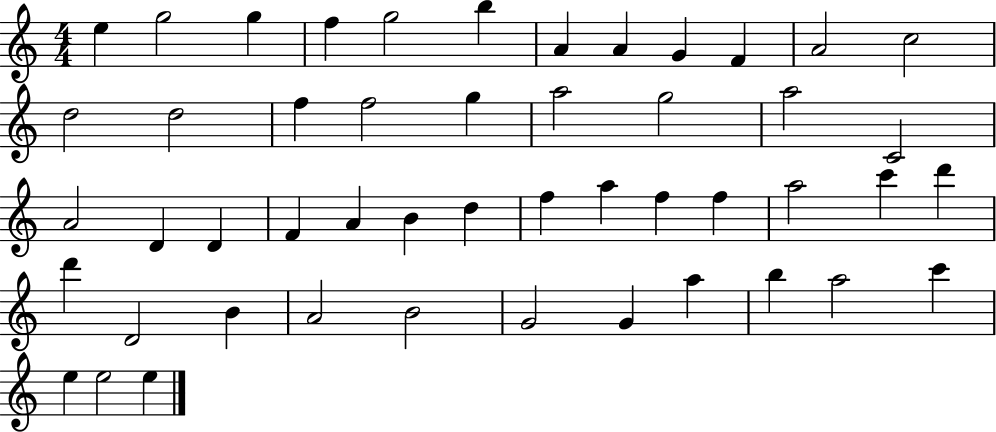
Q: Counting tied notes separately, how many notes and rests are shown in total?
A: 49